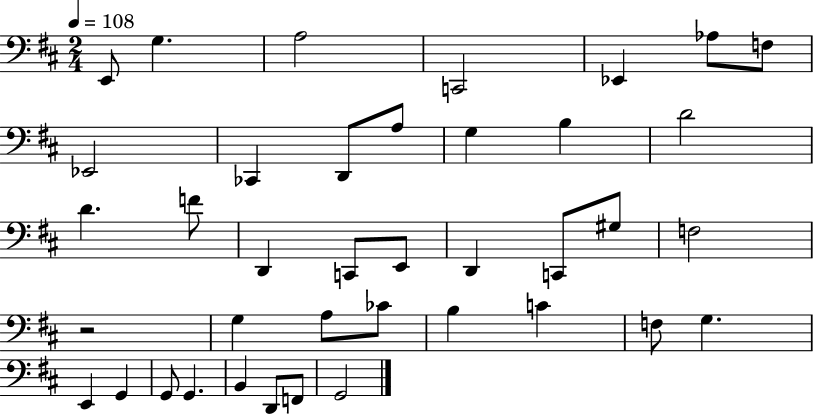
{
  \clef bass
  \numericTimeSignature
  \time 2/4
  \key d \major
  \tempo 4 = 108
  e,8 g4. | a2 | c,2 | ees,4 aes8 f8 | \break ees,2 | ces,4 d,8 a8 | g4 b4 | d'2 | \break d'4. f'8 | d,4 c,8 e,8 | d,4 c,8 gis8 | f2 | \break r2 | g4 a8 ces'8 | b4 c'4 | f8 g4. | \break e,4 g,4 | g,8 g,4. | b,4 d,8 f,8 | g,2 | \break \bar "|."
}